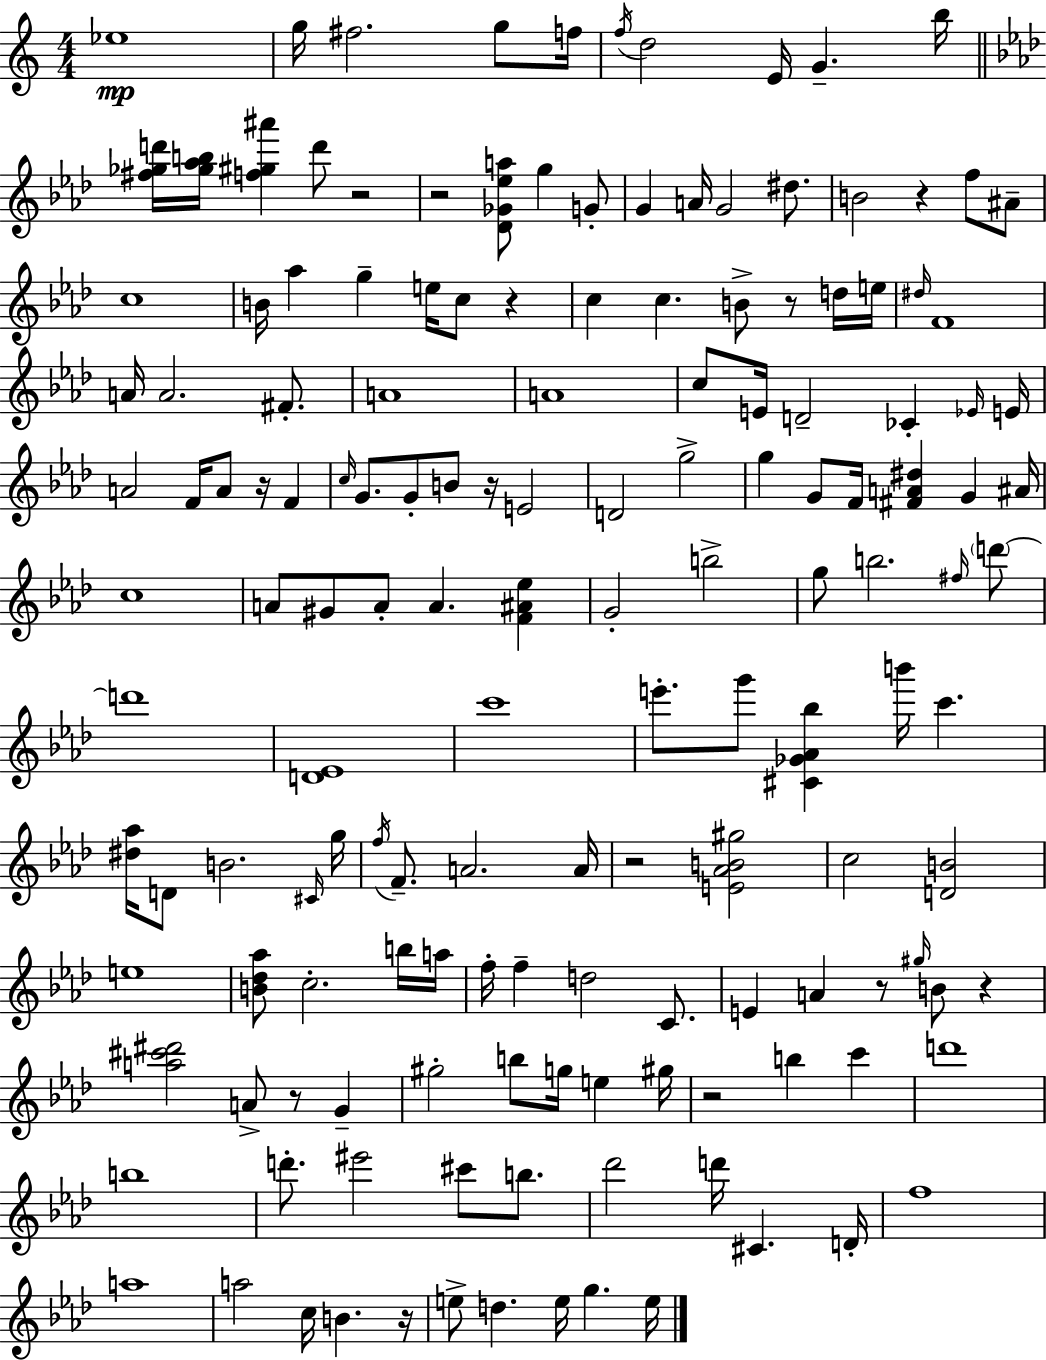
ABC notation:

X:1
T:
M:4/4
L:1/8
K:Am
!mp!_e8 | g/2 ^f6 g =f/2 | {/f/2} d4 E/2 !tenuto!G3 b/2 ||
K:Ab
[^f_g=d']/2 [_ga=b]/2 [=f^g^a']2 =d' z4 | z4 [D_Ge=a] =g2 .=G | G2 =A/2 G4 ^d3/2 | =B4 z2 f !tenuto!^A |
c8 | =B/2 a2 !tenuto!g2 =e/2 c z2 | c2 c3 !accent!=B z =d/2 =e/2 | {^d/2} F8 |
=A/2 =A6 .^F3/2 | =A8 | =A8 | c =E/2 !tenuto!=D4 ._C2 {_E/2} =E/2 |
=A4 F/2 =A z/2 F2 | {c/2} G3/2 .G =B z/2 =E4 | =D4 !accent!g4 | g2 G F/2 [^F=A^d]2 G2 ^A/2 |
c8 | =A ^G .=A =A3 [F^Ae]2 | .G4 !accent!=b4 | g =b6 {^f/2} =d'- |
=d'8 | [=DE]8 | c'8 | .=e'3/2 g' [^C_GAb]2 =b'/2 =c'3 |
[^da]/2 =D =B6 {^C/2} g/2 | {/f/2} !tenuto!F3/2 =A6 =A/2 | z4 [=EA=B^g]4 | c4 [=D=B]4 |
=e8 | [=Bda] .c6 =b/2 =a/2 | .f/2 !tenuto!f2 =d4 C3/2 | =E2 =A2 z {^g/2} =B z2 |
[=a^c'^d']4 !accent!=A z !tenuto!G2 | .^g4 =b =g/2 =e2 ^g/2 | z4 =b2 c'2 | =d'8 |
=b8 | .=d'3/2 ^e'4 ^c' =b3/2 | d'4 =d'/2 ^C3 .=D/2 | f8 |
=a8 | =a4 c/2 =B3 z/2 | !accent!=e =d3 =e/2 g3 =e/2 |]